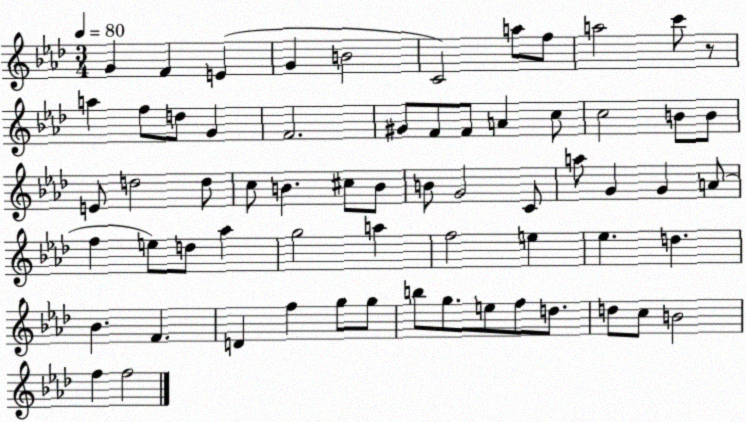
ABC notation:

X:1
T:
M:3/4
L:1/8
Q:1/4=80
K:Ab
G2 F2 (=E2 | G2 =B4 | C4) =a f | =a4 c' z |
=a2 f =d G2 | F6 | ^G F F =A2 c | c4 =B =B |
=E =d4 =d | c =B3 ^c =B | =B G4 C | =a G2 G2 (=A |
f2 =e) =d a2 | g4 =a2 | f4 =e2 | e3 =d3 |
B3 F3 | =D2 f2 g g | =b g3/2 =e f =d3/2 | =d c =B4 |
f2 f4 |]